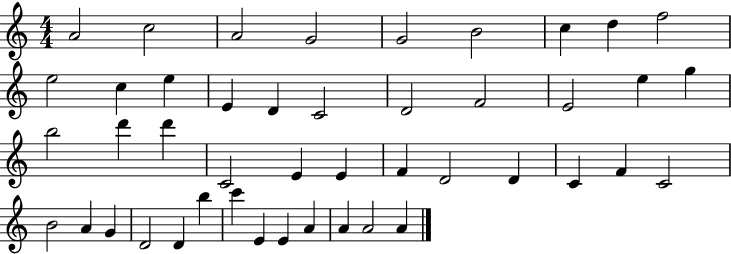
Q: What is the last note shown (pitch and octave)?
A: A4